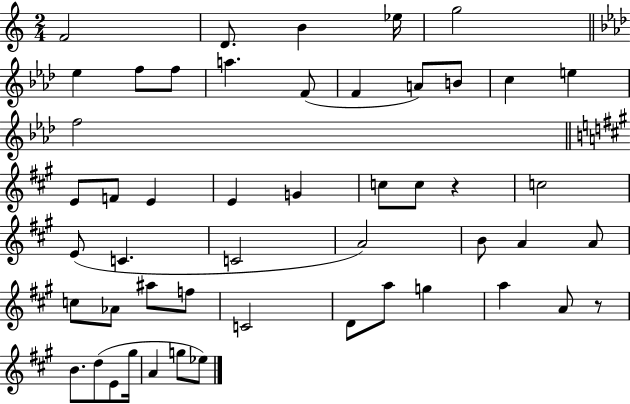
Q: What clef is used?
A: treble